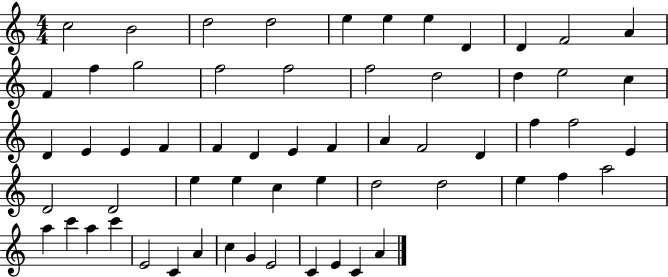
{
  \clef treble
  \numericTimeSignature
  \time 4/4
  \key c \major
  c''2 b'2 | d''2 d''2 | e''4 e''4 e''4 d'4 | d'4 f'2 a'4 | \break f'4 f''4 g''2 | f''2 f''2 | f''2 d''2 | d''4 e''2 c''4 | \break d'4 e'4 e'4 f'4 | f'4 d'4 e'4 f'4 | a'4 f'2 d'4 | f''4 f''2 e'4 | \break d'2 d'2 | e''4 e''4 c''4 e''4 | d''2 d''2 | e''4 f''4 a''2 | \break a''4 c'''4 a''4 c'''4 | e'2 c'4 a'4 | c''4 g'4 e'2 | c'4 e'4 c'4 a'4 | \break \bar "|."
}